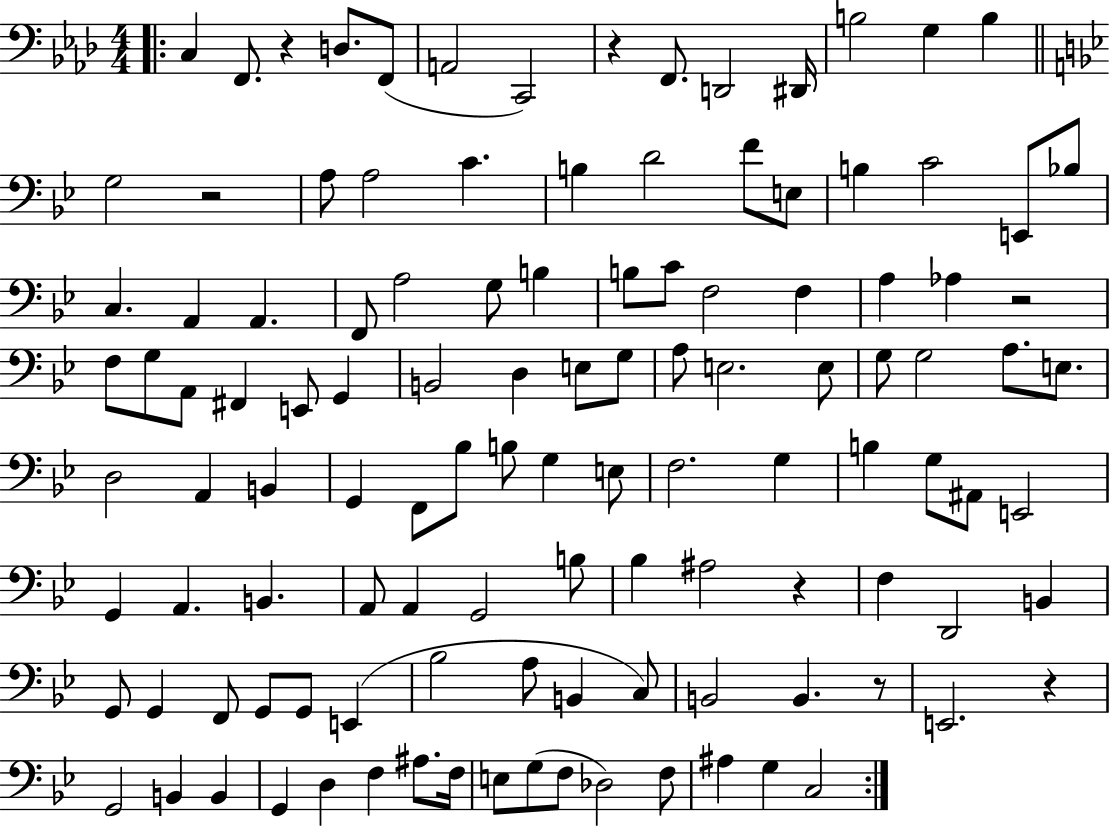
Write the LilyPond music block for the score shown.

{
  \clef bass
  \numericTimeSignature
  \time 4/4
  \key aes \major
  \repeat volta 2 { \bar ".|:" c4 f,8. r4 d8. f,8( | a,2 c,2) | r4 f,8. d,2 dis,16 | b2 g4 b4 | \break \bar "||" \break \key bes \major g2 r2 | a8 a2 c'4. | b4 d'2 f'8 e8 | b4 c'2 e,8 bes8 | \break c4. a,4 a,4. | f,8 a2 g8 b4 | b8 c'8 f2 f4 | a4 aes4 r2 | \break f8 g8 a,8 fis,4 e,8 g,4 | b,2 d4 e8 g8 | a8 e2. e8 | g8 g2 a8. e8. | \break d2 a,4 b,4 | g,4 f,8 bes8 b8 g4 e8 | f2. g4 | b4 g8 ais,8 e,2 | \break g,4 a,4. b,4. | a,8 a,4 g,2 b8 | bes4 ais2 r4 | f4 d,2 b,4 | \break g,8 g,4 f,8 g,8 g,8 e,4( | bes2 a8 b,4 c8) | b,2 b,4. r8 | e,2. r4 | \break g,2 b,4 b,4 | g,4 d4 f4 ais8. f16 | e8 g8( f8 des2) f8 | ais4 g4 c2 | \break }
}